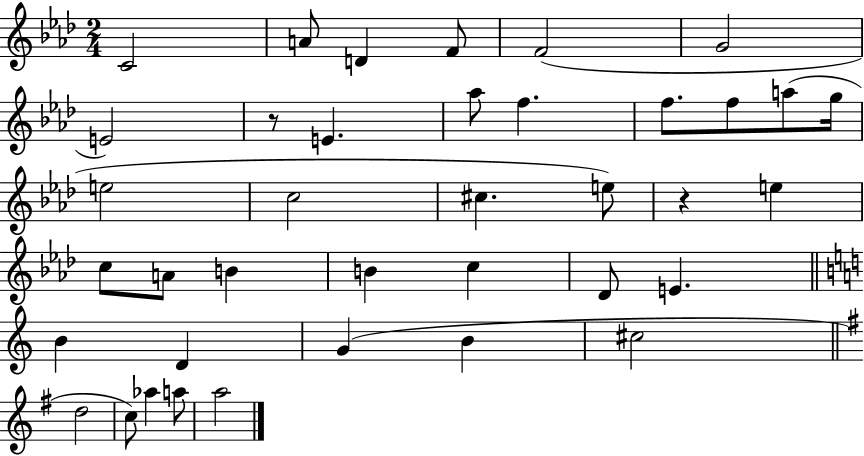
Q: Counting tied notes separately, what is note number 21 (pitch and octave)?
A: A4